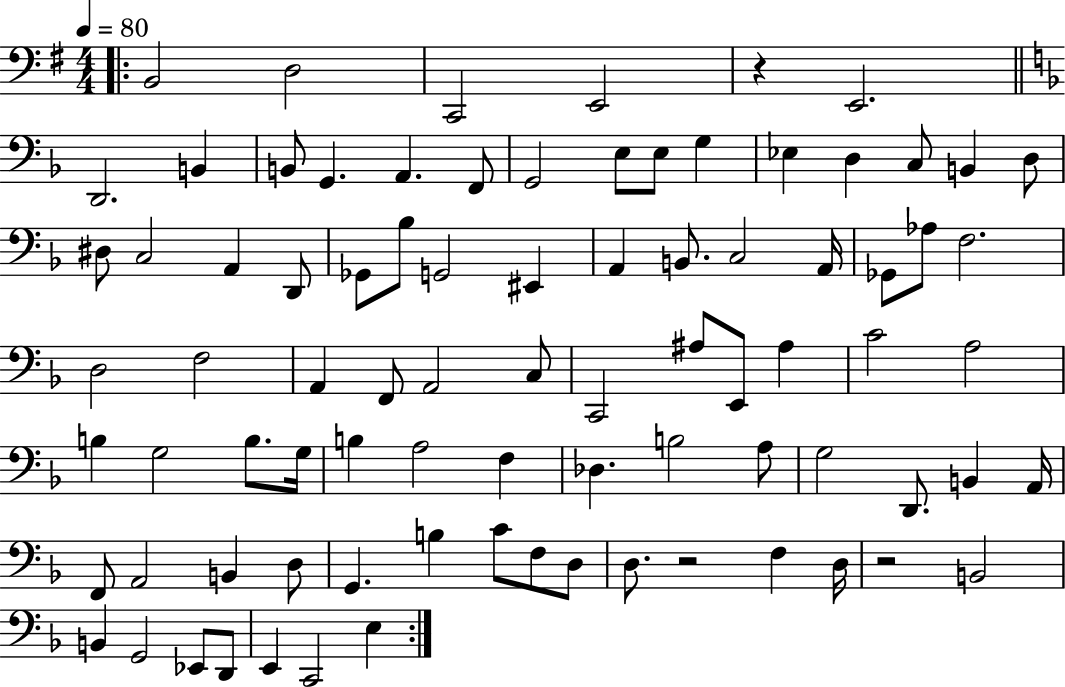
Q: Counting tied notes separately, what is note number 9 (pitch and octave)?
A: G2